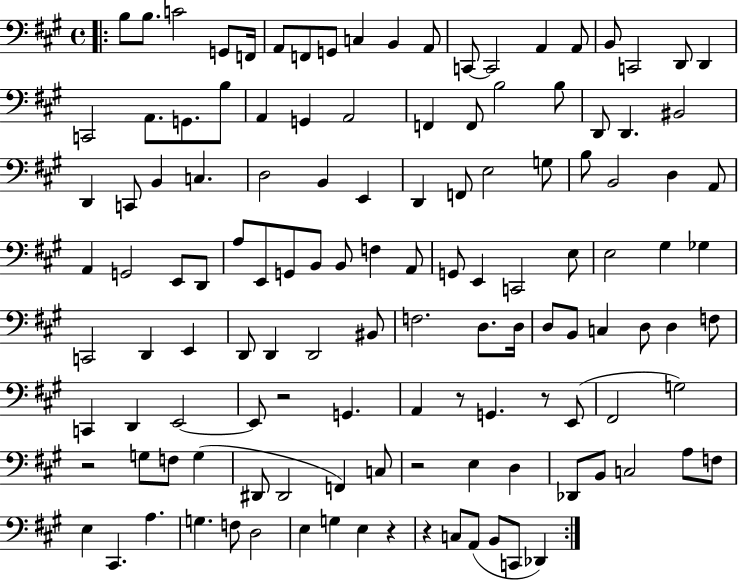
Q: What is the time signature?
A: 4/4